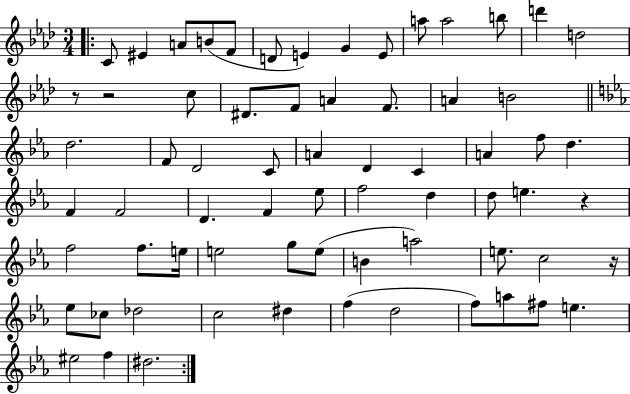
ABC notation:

X:1
T:
M:3/4
L:1/8
K:Ab
|: C ^E2 =A (=B F | =D =E2) G2 =E | =a =a4 =b | =d'2 =d4 |
z z4 c | ^D3/2 F =A2 F3/2 | =A2 =B4 ||
K:Eb
d6 | F D4 C | =A2 D2 C2 | =A2 f d3 |
F2 F4 | D3 F2 e | f4 d2 | d =e3 z2 |
f4 f3/2 =e/2 | =e4 g (=e | =B2 =a4) | =e3/2 c4 z/2 |
e _c _d4 | c4 ^d2 | (f2 d4 | f) =a ^f =e3 |
^e4 f2 | ^d6 :|